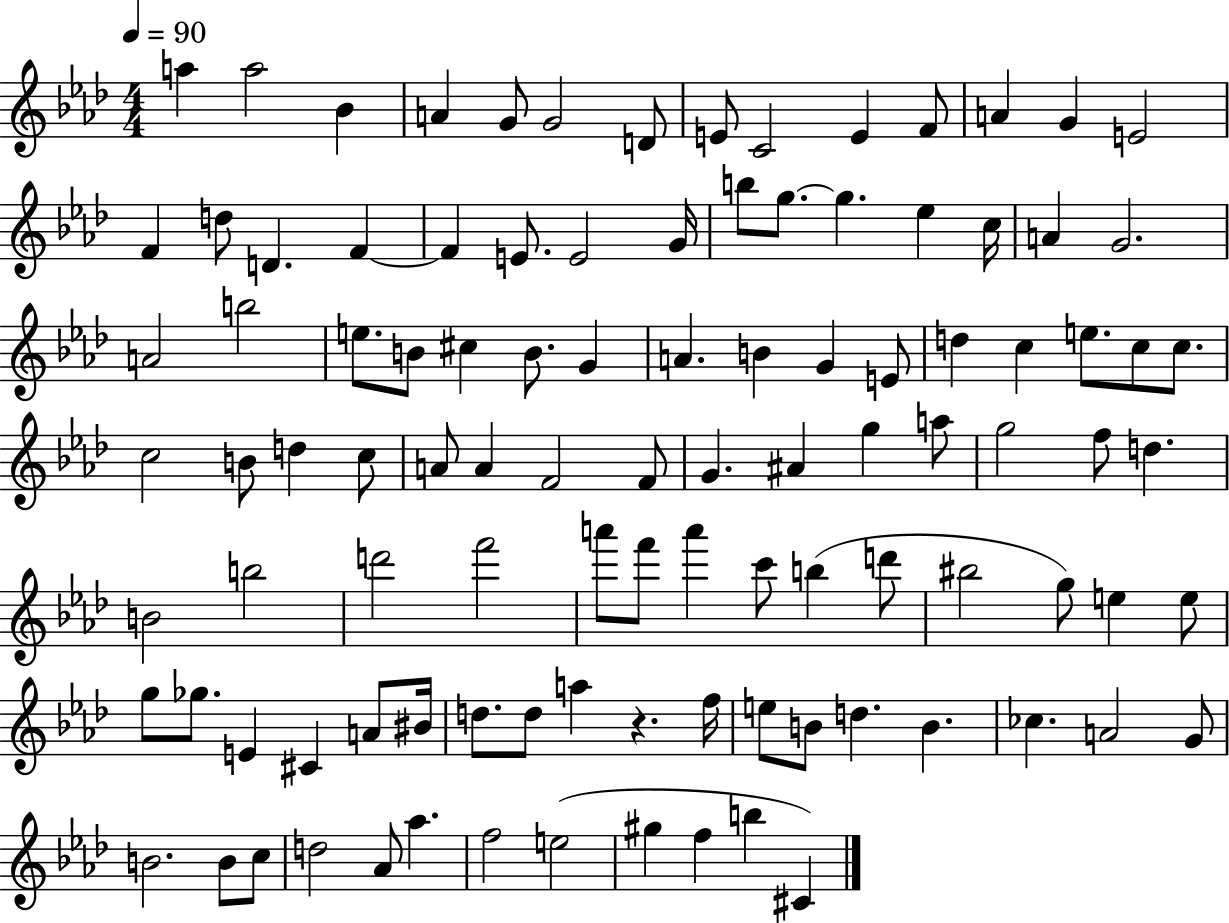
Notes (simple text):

A5/q A5/h Bb4/q A4/q G4/e G4/h D4/e E4/e C4/h E4/q F4/e A4/q G4/q E4/h F4/q D5/e D4/q. F4/q F4/q E4/e. E4/h G4/s B5/e G5/e. G5/q. Eb5/q C5/s A4/q G4/h. A4/h B5/h E5/e. B4/e C#5/q B4/e. G4/q A4/q. B4/q G4/q E4/e D5/q C5/q E5/e. C5/e C5/e. C5/h B4/e D5/q C5/e A4/e A4/q F4/h F4/e G4/q. A#4/q G5/q A5/e G5/h F5/e D5/q. B4/h B5/h D6/h F6/h A6/e F6/e A6/q C6/e B5/q D6/e B#5/h G5/e E5/q E5/e G5/e Gb5/e. E4/q C#4/q A4/e B#4/s D5/e. D5/e A5/q R/q. F5/s E5/e B4/e D5/q. B4/q. Cb5/q. A4/h G4/e B4/h. B4/e C5/e D5/h Ab4/e Ab5/q. F5/h E5/h G#5/q F5/q B5/q C#4/q